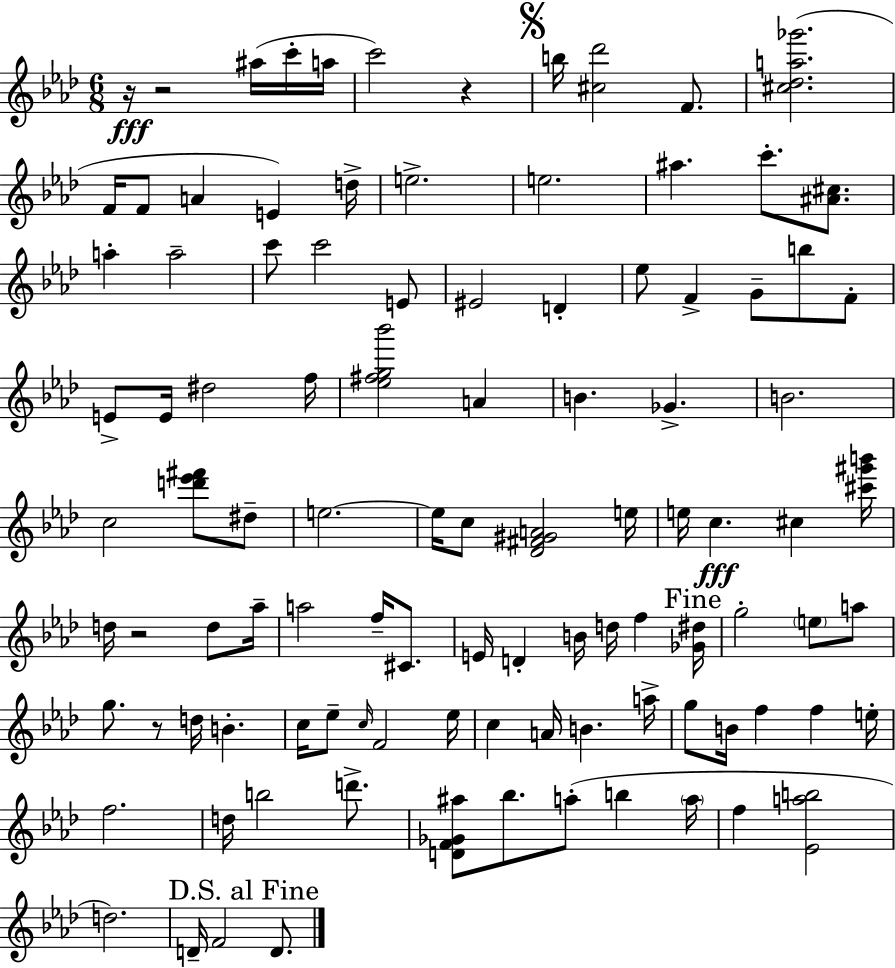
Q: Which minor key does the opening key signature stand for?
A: F minor